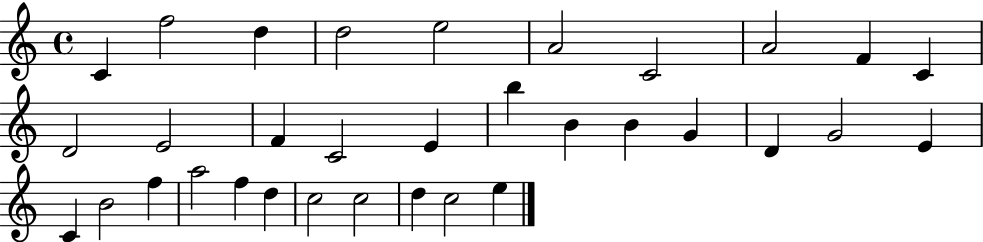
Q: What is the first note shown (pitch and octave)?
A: C4